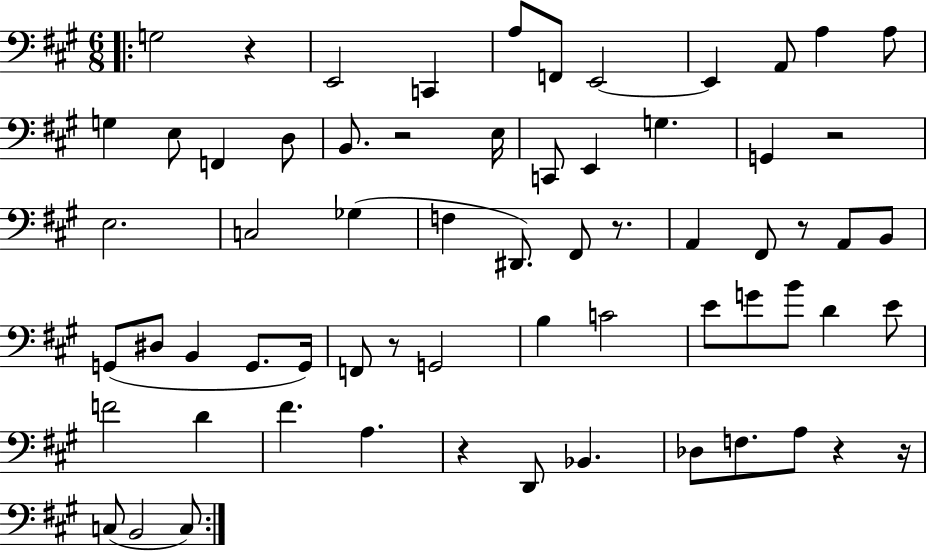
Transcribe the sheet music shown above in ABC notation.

X:1
T:
M:6/8
L:1/8
K:A clef=bass
|: =G,4 z2 | E,,4 =C,,2 | A, =F,, E,,4- | E,,2 A,, A,2 A, |
=G,2 E, =F,,2 D, | B,,3/2 z4 E,/2 | =C,, E,,2 =G,3 | =G,,2 z4 |
E,6 | =C,4 (_G,2 | =F,2 ^D,,3/2) ^F,, z3/2 | A,,2 F,, z A,, B,, |
(=G,, ^D, B,,2 =G,,3/2 =G,,/2) | =F,, z =G,,4 | B,2 =C4 | E =G B D2 E |
=F4 D2 | F3 A,3 | z2 D,, _B,,3 | _D, =F,3/2 A, z2 z/2 |
(=C, B,,4 =C,) :|